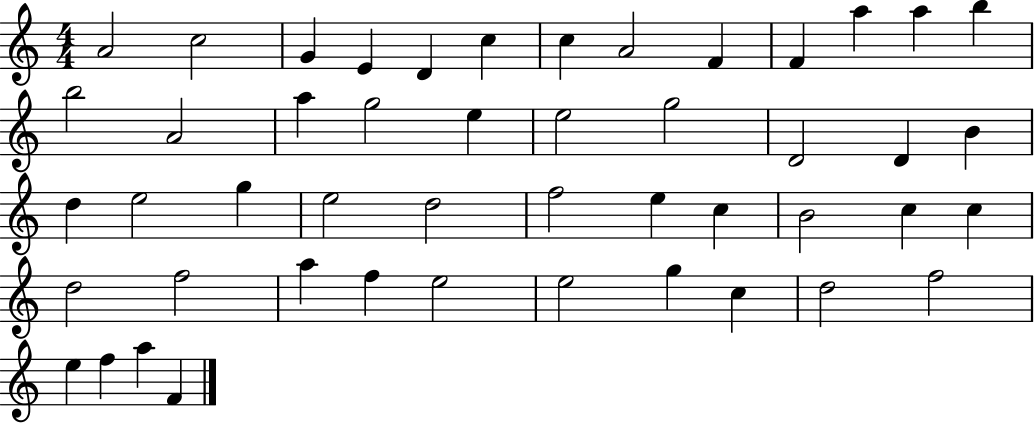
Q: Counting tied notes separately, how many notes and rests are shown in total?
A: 48